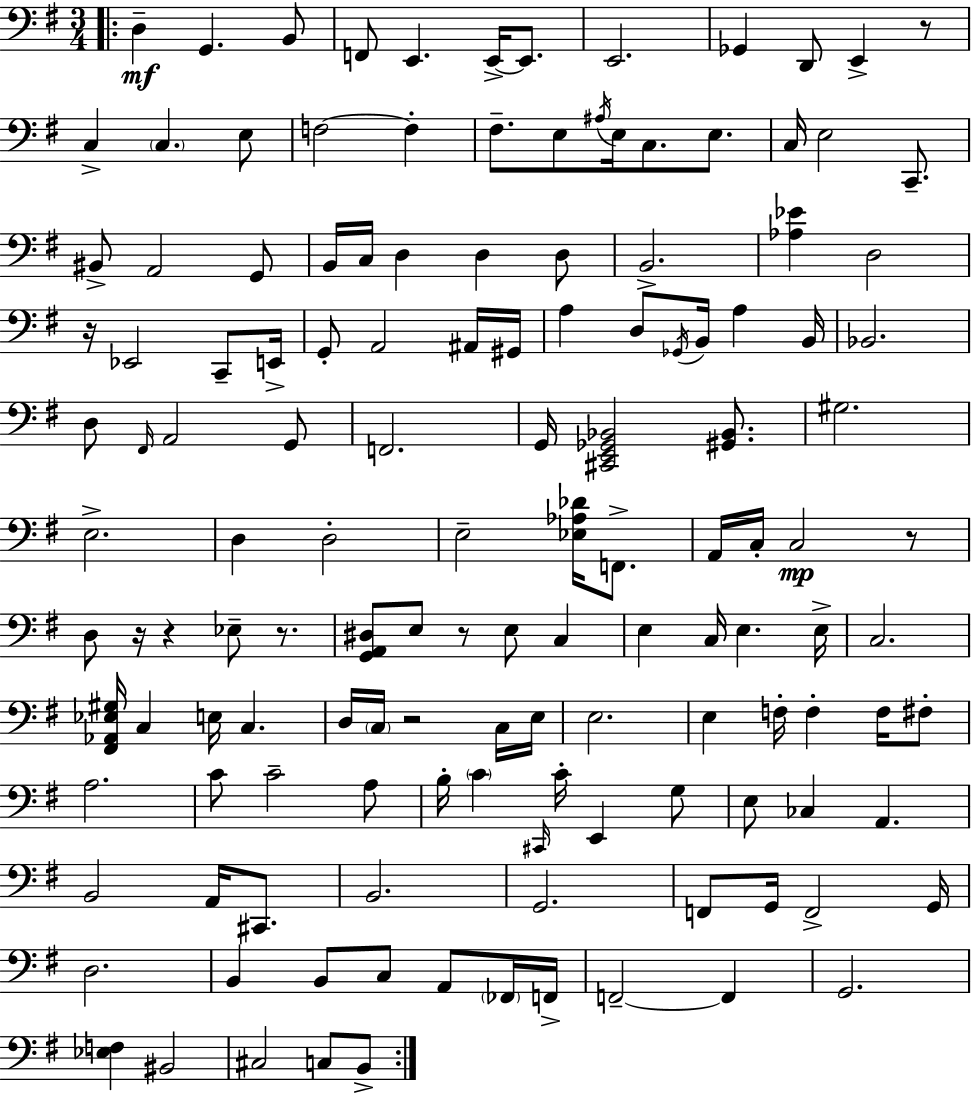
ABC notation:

X:1
T:
M:3/4
L:1/8
K:Em clef=bass
|: !mf!!tenuto!D,2 G,,3 B,, | =F,, E,,3 !accent!E,,/2- E,,3/2 | E,,6 | _G,,2 D,, !accent!E,,2 z |
!accent!C,2 C,3 E, | =F,4- .=F,2 | !tenuto!F,3/2 E, {/^A,/2} E,/2 C,3/2 E,3/2 | C,/2 E,4 !tenuto!C,,3/2 |
!accent!^B,, A,,4 G,, | B,,/2 C,/2 D,2 D,2 D, | !accent!B,,6 | [_A,_E]2 D,4 |
z/2 _E,,4 !tenuto!C,, !accent!=E,,/2 | .G,, A,,4 ^A,,/2 ^G,,/2 | A,2 D, {/_G,,/2} B,,/2 A,2 B,,/2 | _B,,6 |
D, {F,,/2} A,,4 G,, | =F,,6 | G,,/2 [^C,,E,,_G,,_B,,]4 [^G,,_B,,]3/2 | ^G,6 |
!accent!E,6 | D,2 .D,4 | !tenuto!E,4 [_E,_A,_D]/2 !accent!=F,,3/2 | A,,/2 .C,/2 !mp!C,4 z |
D, z/2 z2 !tenuto!_E, z3/2 | [G,,A,,^D,] E, z E, C,2 | E,2 C,/2 E,3 !accent!E,/2 | C,6 |
[F,,_A,,_E,^G,]/2 C,2 =E,/2 C,3 | D,/2 C,/2 z4 C,/2 E,/2 | E,6 | E,2 .=F,/2 .=F,2 =F,/2 .^F, |
A,6 | C !tenuto!C4 A, | .B,/2 C2 {^C,,/2} .=C/2 E,,2 G, | E, _C,2 A,,3 |
B,,4 A,,/2 ^C,,3/2 | B,,6 | G,,6 | =F,, G,,/2 !accent!=F,,4 G,,/2 |
D,6 | B,,2 B,, C, A,, _F,,/2 !accent!=F,,/2 | !tenuto!=F,,4- =F,,2 | G,,6 |
[_E,=F,]2 ^B,,4 | ^C,4 =C, !accent!B,, :|